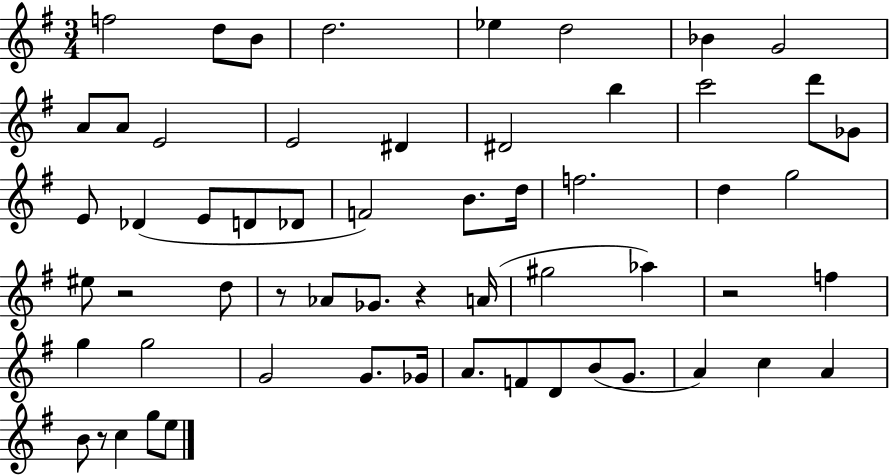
F5/h D5/e B4/e D5/h. Eb5/q D5/h Bb4/q G4/h A4/e A4/e E4/h E4/h D#4/q D#4/h B5/q C6/h D6/e Gb4/e E4/e Db4/q E4/e D4/e Db4/e F4/h B4/e. D5/s F5/h. D5/q G5/h E#5/e R/h D5/e R/e Ab4/e Gb4/e. R/q A4/s G#5/h Ab5/q R/h F5/q G5/q G5/h G4/h G4/e. Gb4/s A4/e. F4/e D4/e B4/e G4/e. A4/q C5/q A4/q B4/e R/e C5/q G5/e E5/e